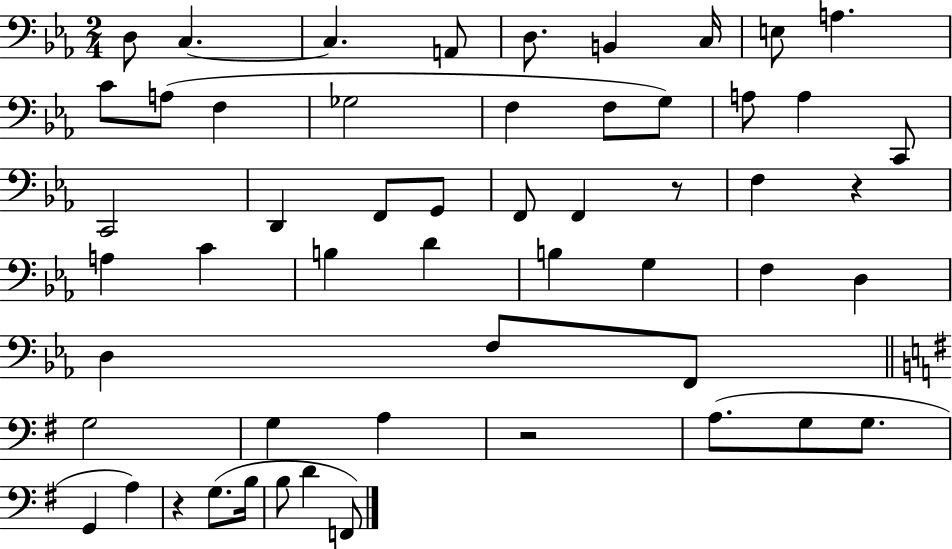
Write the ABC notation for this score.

X:1
T:
M:2/4
L:1/8
K:Eb clef=bass
D, C,3- | C,3 =A,, | D,3/2 =B,,2 C,/2 | =E, =A,3 |
C (=A, F,2 | _G,4 | F,2 F, G,) | =A, =A,2 C,, |
C,,4 | D,,2 F,, G,, | F,, F,,2 z | F,2 z2 |
=A,2 C2 | =B,2 D2 | =B,2 G,2 | F,2 D,2 |
D,2 F, F,, ||
K:G clef=bass
G,4 | G,2 A,2 | z4 | (A,3/2 G, G,3/2 |
G,,2 A,2) | z2 (G,3/2 B,/2 | B, D2 =F,,) |]